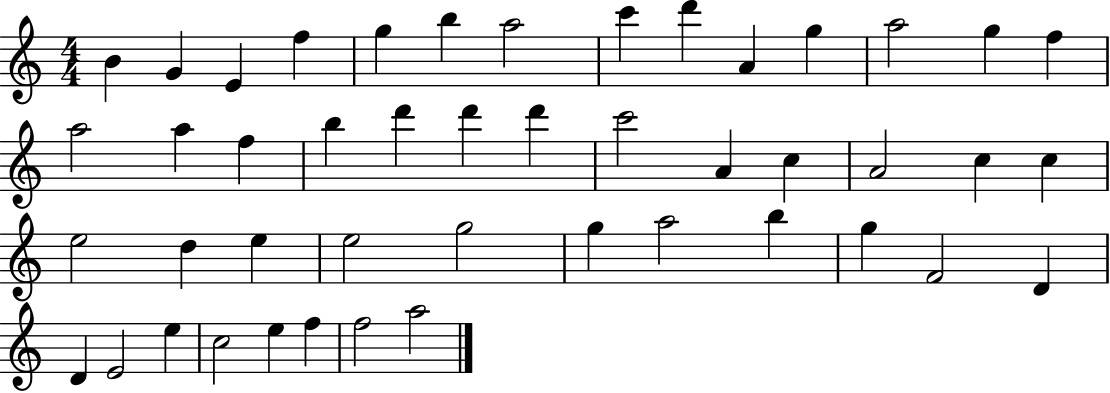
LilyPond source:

{
  \clef treble
  \numericTimeSignature
  \time 4/4
  \key c \major
  b'4 g'4 e'4 f''4 | g''4 b''4 a''2 | c'''4 d'''4 a'4 g''4 | a''2 g''4 f''4 | \break a''2 a''4 f''4 | b''4 d'''4 d'''4 d'''4 | c'''2 a'4 c''4 | a'2 c''4 c''4 | \break e''2 d''4 e''4 | e''2 g''2 | g''4 a''2 b''4 | g''4 f'2 d'4 | \break d'4 e'2 e''4 | c''2 e''4 f''4 | f''2 a''2 | \bar "|."
}